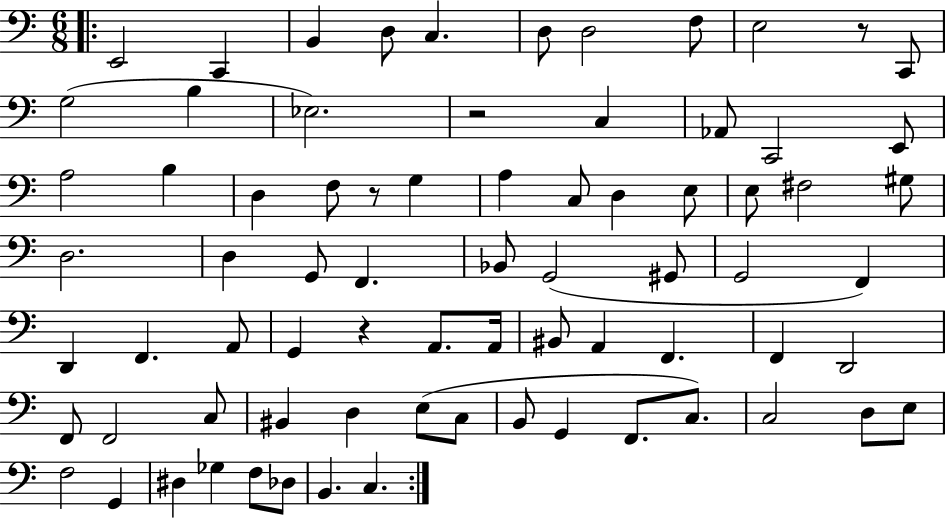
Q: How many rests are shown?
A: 4